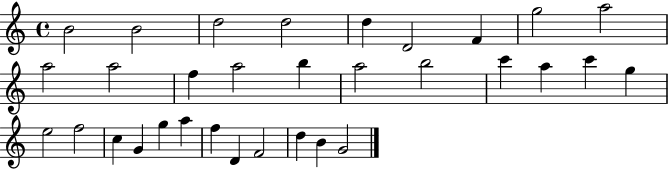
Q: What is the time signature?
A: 4/4